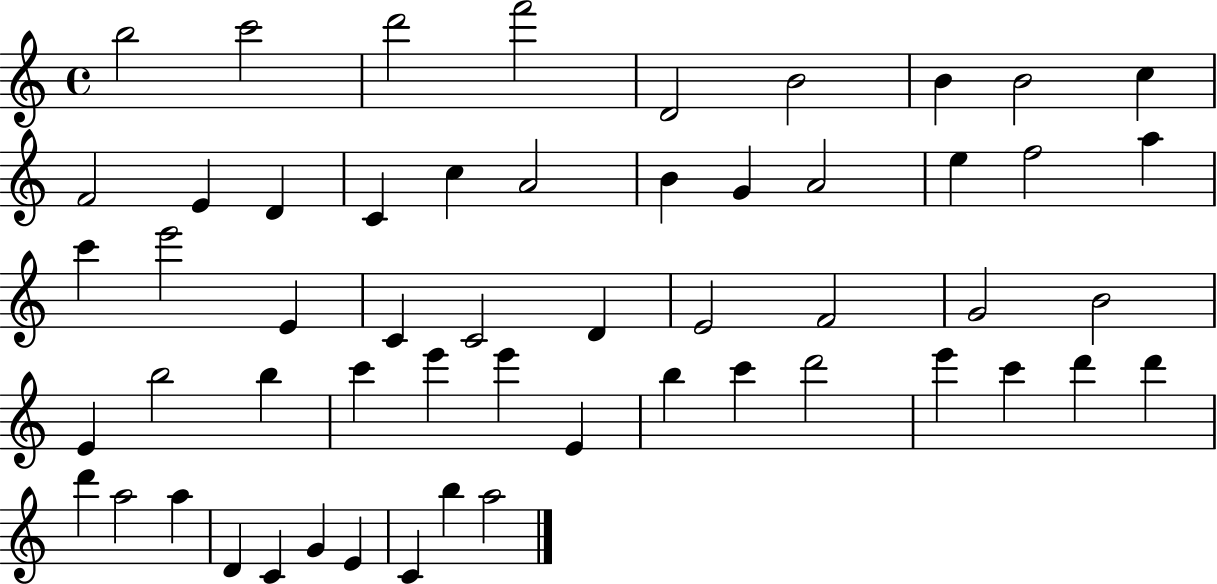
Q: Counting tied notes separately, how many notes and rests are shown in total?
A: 55